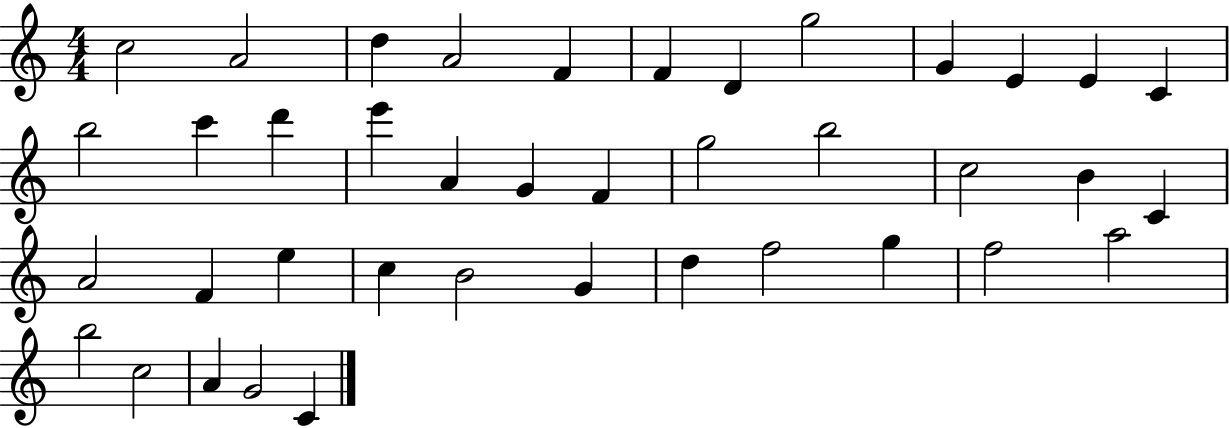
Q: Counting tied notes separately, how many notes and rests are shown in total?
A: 40